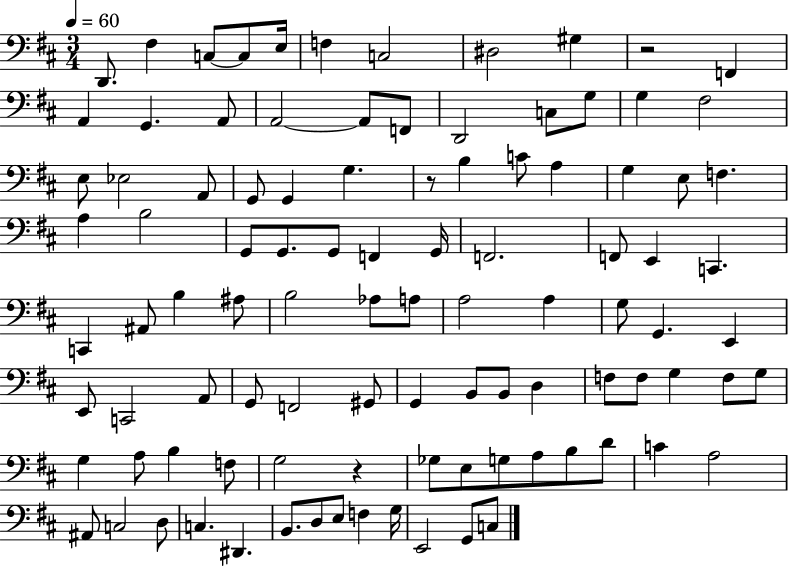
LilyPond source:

{
  \clef bass
  \numericTimeSignature
  \time 3/4
  \key d \major
  \tempo 4 = 60
  d,8. fis4 c8~ c8 e16 | f4 c2 | dis2 gis4 | r2 f,4 | \break a,4 g,4. a,8 | a,2~ a,8 f,8 | d,2 c8 g8 | g4 fis2 | \break e8 ees2 a,8 | g,8 g,4 g4. | r8 b4 c'8 a4 | g4 e8 f4. | \break a4 b2 | g,8 g,8. g,8 f,4 g,16 | f,2. | f,8 e,4 c,4. | \break c,4 ais,8 b4 ais8 | b2 aes8 a8 | a2 a4 | g8 g,4. e,4 | \break e,8 c,2 a,8 | g,8 f,2 gis,8 | g,4 b,8 b,8 d4 | f8 f8 g4 f8 g8 | \break g4 a8 b4 f8 | g2 r4 | ges8 e8 g8 a8 b8 d'8 | c'4 a2 | \break ais,8 c2 d8 | c4. dis,4. | b,8. d8 e8 f4 g16 | e,2 g,8 c8 | \break \bar "|."
}